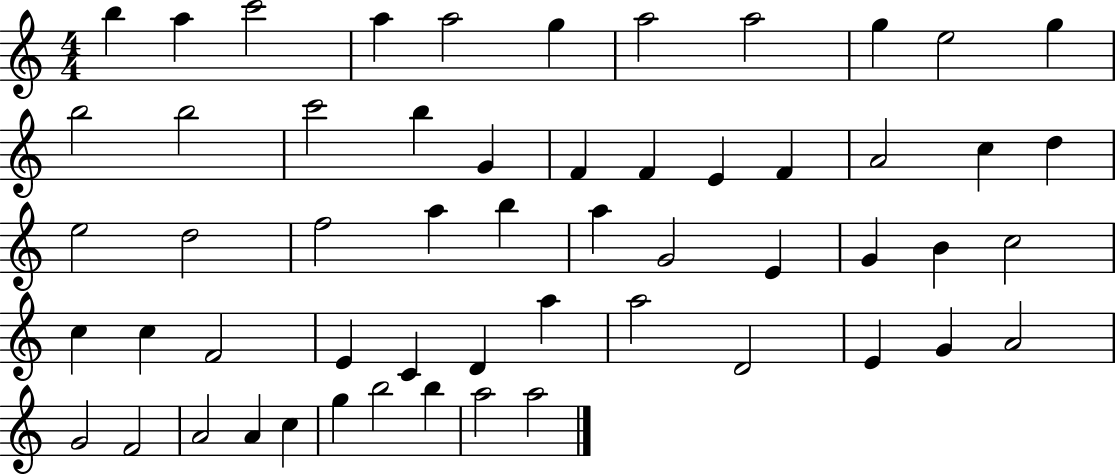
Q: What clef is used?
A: treble